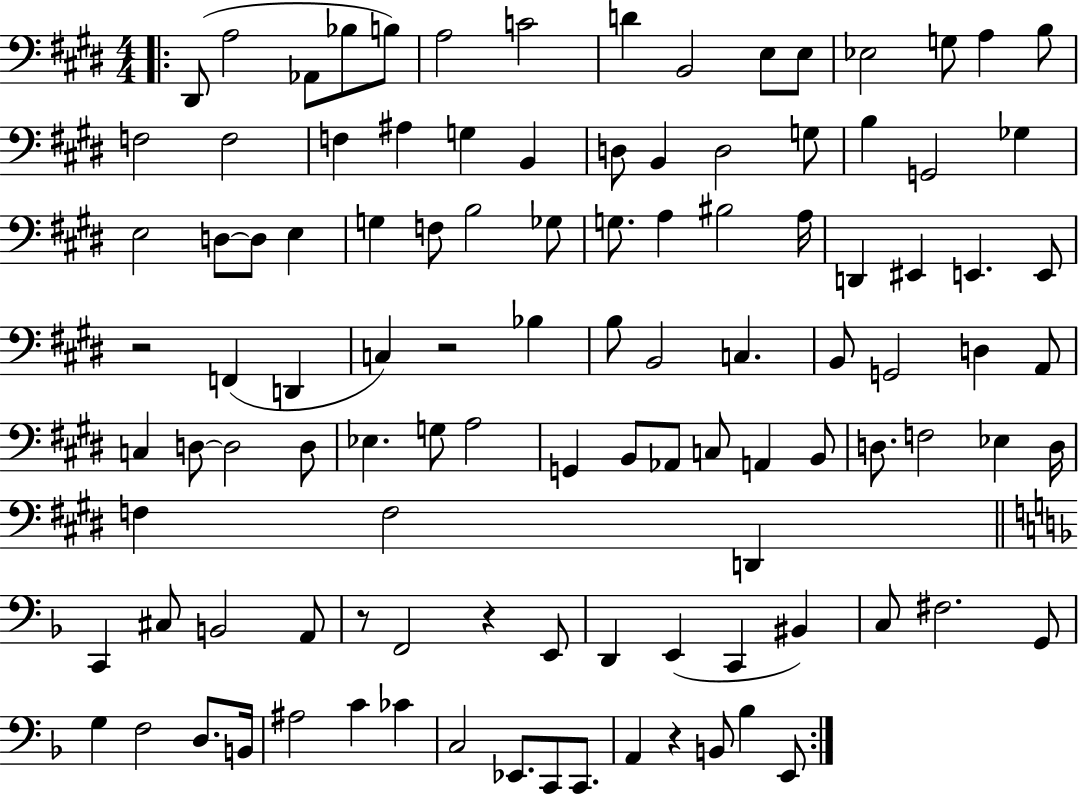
D#2/e A3/h Ab2/e Bb3/e B3/e A3/h C4/h D4/q B2/h E3/e E3/e Eb3/h G3/e A3/q B3/e F3/h F3/h F3/q A#3/q G3/q B2/q D3/e B2/q D3/h G3/e B3/q G2/h Gb3/q E3/h D3/e D3/e E3/q G3/q F3/e B3/h Gb3/e G3/e. A3/q B#3/h A3/s D2/q E#2/q E2/q. E2/e R/h F2/q D2/q C3/q R/h Bb3/q B3/e B2/h C3/q. B2/e G2/h D3/q A2/e C3/q D3/e D3/h D3/e Eb3/q. G3/e A3/h G2/q B2/e Ab2/e C3/e A2/q B2/e D3/e. F3/h Eb3/q D3/s F3/q F3/h D2/q C2/q C#3/e B2/h A2/e R/e F2/h R/q E2/e D2/q E2/q C2/q B#2/q C3/e F#3/h. G2/e G3/q F3/h D3/e. B2/s A#3/h C4/q Cb4/q C3/h Eb2/e. C2/e C2/e. A2/q R/q B2/e Bb3/q E2/e